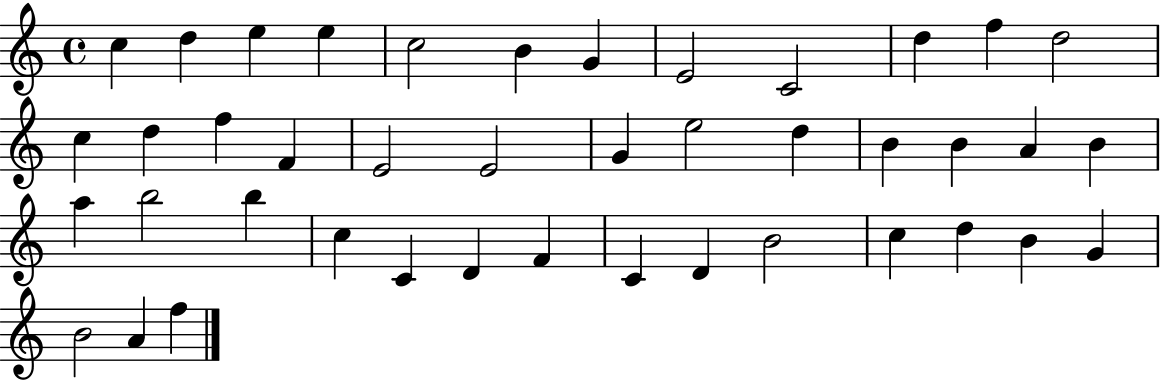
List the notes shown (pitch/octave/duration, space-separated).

C5/q D5/q E5/q E5/q C5/h B4/q G4/q E4/h C4/h D5/q F5/q D5/h C5/q D5/q F5/q F4/q E4/h E4/h G4/q E5/h D5/q B4/q B4/q A4/q B4/q A5/q B5/h B5/q C5/q C4/q D4/q F4/q C4/q D4/q B4/h C5/q D5/q B4/q G4/q B4/h A4/q F5/q